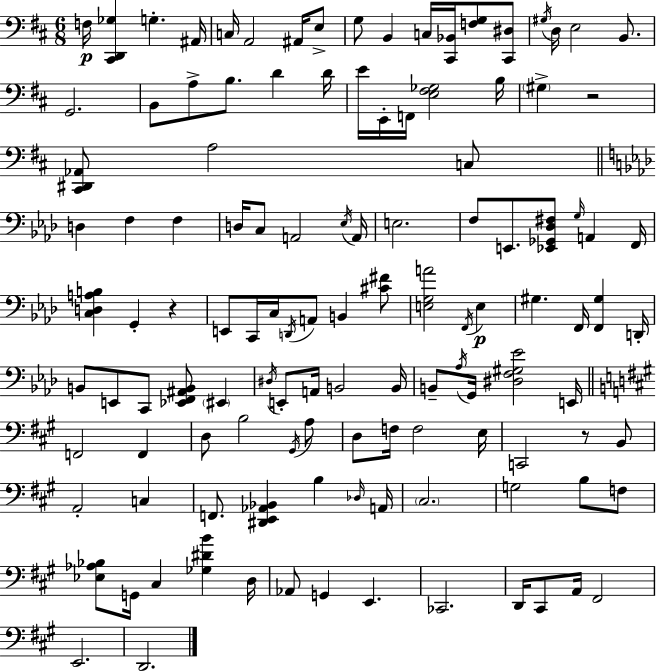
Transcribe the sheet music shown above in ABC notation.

X:1
T:
M:6/8
L:1/8
K:D clef=bass
!p!=F,/2 [C,,D,,_G,]2 .=G,3 ^A,,/2 | =C,/2 A,,4 ^A,,/2 !accent!E, | G, B,,2 =C,/2 [^C,,_B,,]/2 [=F,G,] [^C,,^D,] | {/^G,/2} D,/2 E,4 B,,3/2 |
G,,6 | B,, !accent!A, B,3/2 D2 D/2 | E/2 .E,,/2 =F,,/2 [E,^F,_G,]4 B,/2 | !accent!^G,2 z4 |
[C,,^D,,_A,,] =A,4 =C, ||
K:Ab clef=bass
=D,2 F,2 F,2 | =D,/2 C, =A,,4 {/E,/2} =A,,/2 | =E,6 | F, =E,,3/2 [_E,,_G,,D,^F,] {=G,/2} =A,,2 =F,,/2 |
[C,=D,=A,=B,]2 .G,,2 z2 | =E,, C,,/2 C,/2 {/=D,,/2} =A,, =B,,2 [^C^F] | [=E,G,=A]4 {/F,,/2} !p!=E,2 | ^G,3 F,,/2 [F,,^G,]2 .=D,,/2 |
=B,, =E,, C,, [_E,,F,,^A,,=B,,] ^E,,2 | {/^D,/2} .=E,, =A,,/2 =B,,4 =B,,/2 | !tenuto!=B,, {/A,/2} G,,/2 [^D,F,^G,E]4 =E,,/2 ||
K:A clef=bass
=F,,4 =F,,2 | D, B,4 {/G,,/2} A, | D, =F,/2 =F,4 E,/2 | =C,,4 z B,, |
.A,,4 =C,2 | =F,,3/2 [^D,,E,,_A,,_B,,]2 =B,2 {_D,/2} =A,,/2 | C,6 | =G,4 B, =F, |
[_E,_A,_B,] =G,,/2 C,2 [_G,^D=B]2 =D,/2 | _A,, =G,,2 E,,3 | _C,,6 | D,,/2 C,, A,,/2 F,,4 |
E,,6 | D,,6 |]